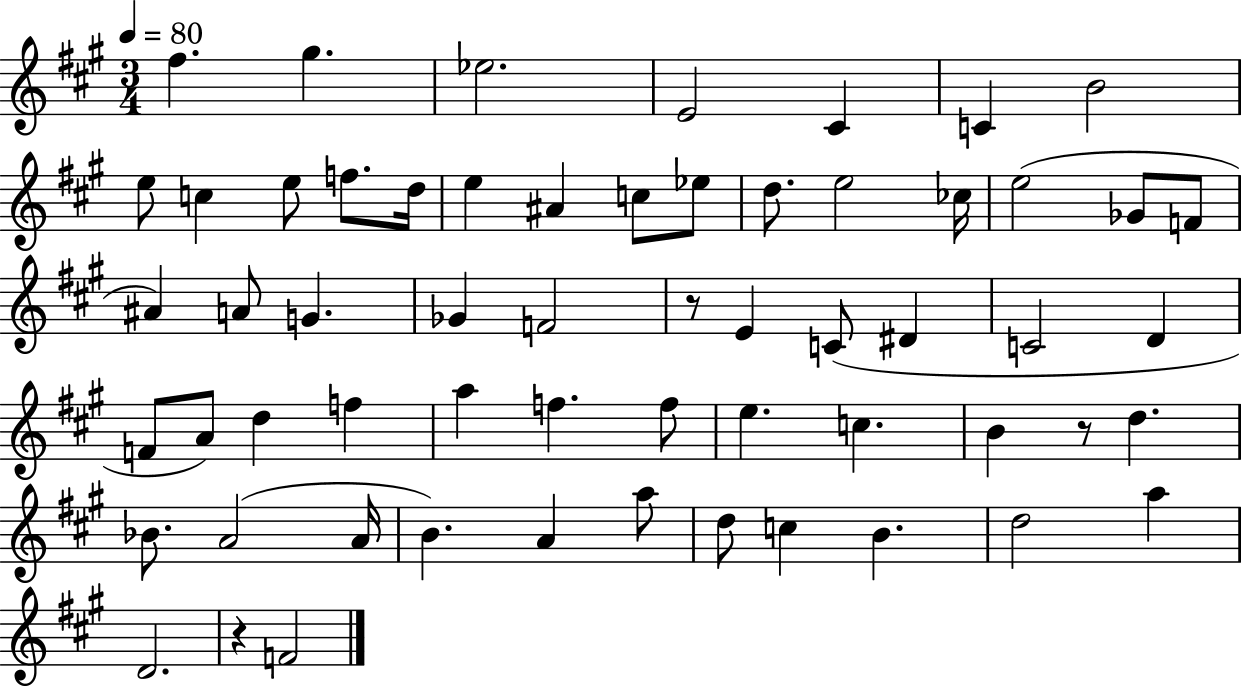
{
  \clef treble
  \numericTimeSignature
  \time 3/4
  \key a \major
  \tempo 4 = 80
  fis''4. gis''4. | ees''2. | e'2 cis'4 | c'4 b'2 | \break e''8 c''4 e''8 f''8. d''16 | e''4 ais'4 c''8 ees''8 | d''8. e''2 ces''16 | e''2( ges'8 f'8 | \break ais'4) a'8 g'4. | ges'4 f'2 | r8 e'4 c'8( dis'4 | c'2 d'4 | \break f'8 a'8) d''4 f''4 | a''4 f''4. f''8 | e''4. c''4. | b'4 r8 d''4. | \break bes'8. a'2( a'16 | b'4.) a'4 a''8 | d''8 c''4 b'4. | d''2 a''4 | \break d'2. | r4 f'2 | \bar "|."
}